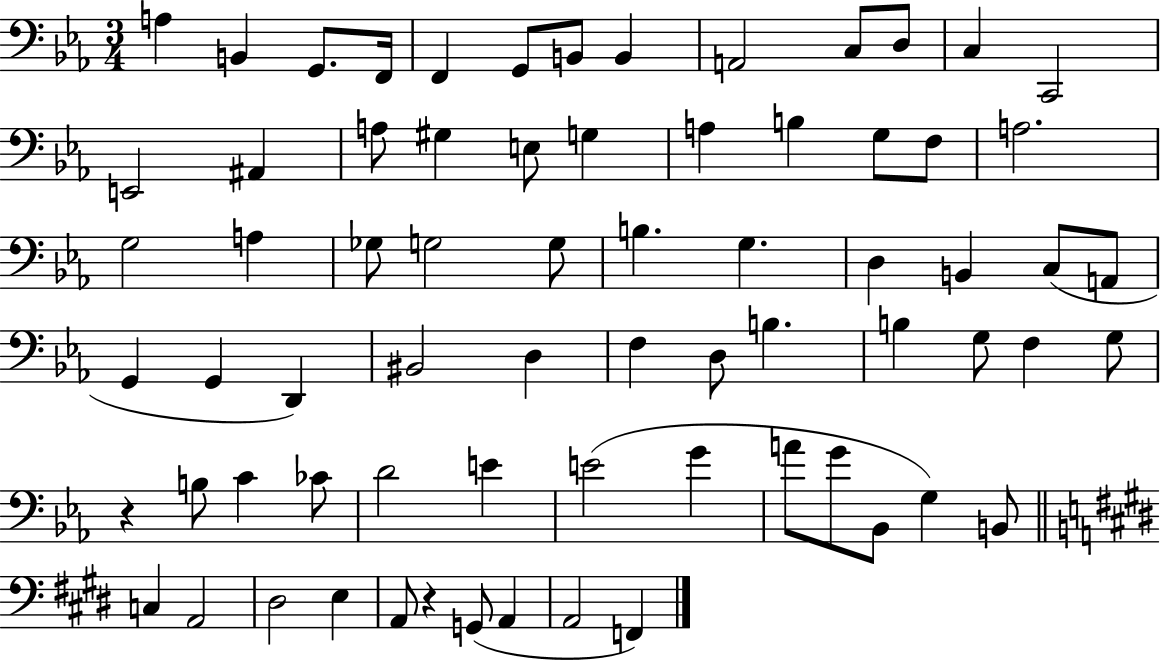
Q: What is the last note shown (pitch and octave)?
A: F2